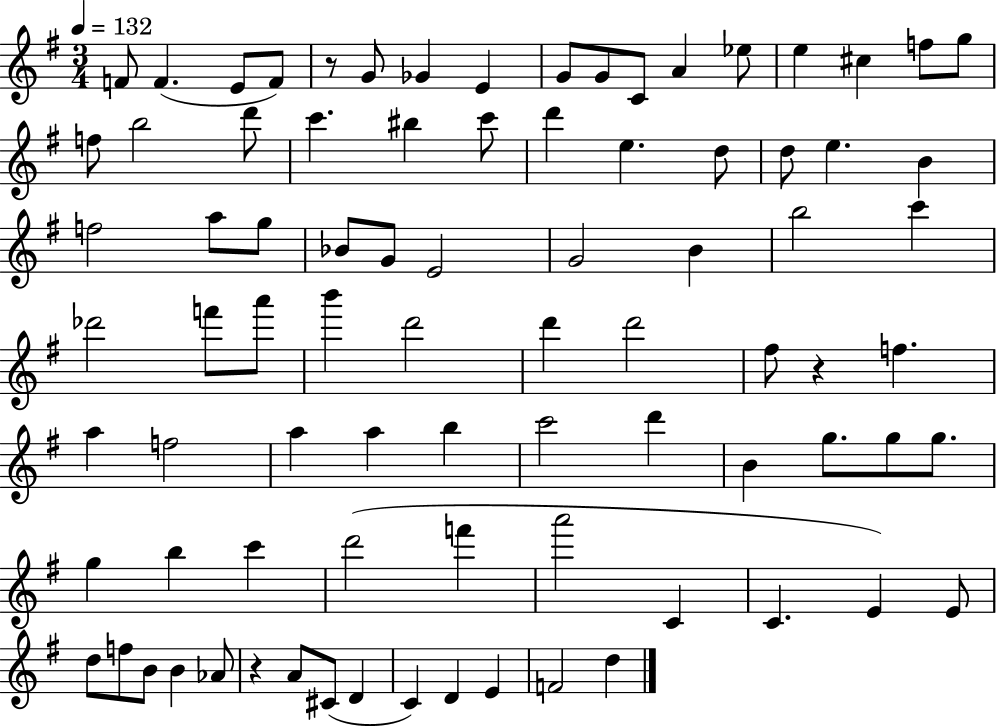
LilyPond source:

{
  \clef treble
  \numericTimeSignature
  \time 3/4
  \key g \major
  \tempo 4 = 132
  f'8 f'4.( e'8 f'8) | r8 g'8 ges'4 e'4 | g'8 g'8 c'8 a'4 ees''8 | e''4 cis''4 f''8 g''8 | \break f''8 b''2 d'''8 | c'''4. bis''4 c'''8 | d'''4 e''4. d''8 | d''8 e''4. b'4 | \break f''2 a''8 g''8 | bes'8 g'8 e'2 | g'2 b'4 | b''2 c'''4 | \break des'''2 f'''8 a'''8 | b'''4 d'''2 | d'''4 d'''2 | fis''8 r4 f''4. | \break a''4 f''2 | a''4 a''4 b''4 | c'''2 d'''4 | b'4 g''8. g''8 g''8. | \break g''4 b''4 c'''4 | d'''2( f'''4 | a'''2 c'4 | c'4. e'4) e'8 | \break d''8 f''8 b'8 b'4 aes'8 | r4 a'8 cis'8( d'4 | c'4) d'4 e'4 | f'2 d''4 | \break \bar "|."
}